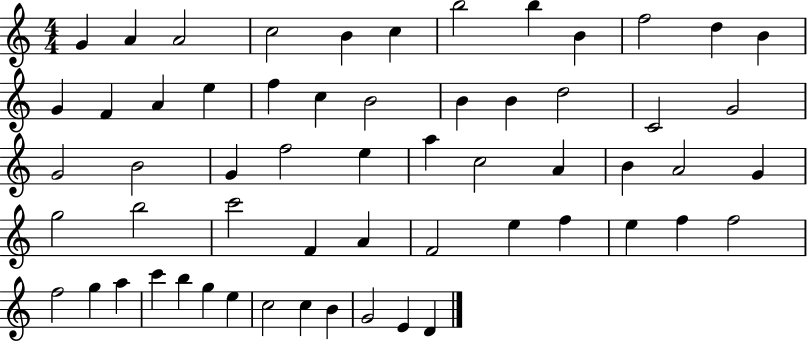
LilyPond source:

{
  \clef treble
  \numericTimeSignature
  \time 4/4
  \key c \major
  g'4 a'4 a'2 | c''2 b'4 c''4 | b''2 b''4 b'4 | f''2 d''4 b'4 | \break g'4 f'4 a'4 e''4 | f''4 c''4 b'2 | b'4 b'4 d''2 | c'2 g'2 | \break g'2 b'2 | g'4 f''2 e''4 | a''4 c''2 a'4 | b'4 a'2 g'4 | \break g''2 b''2 | c'''2 f'4 a'4 | f'2 e''4 f''4 | e''4 f''4 f''2 | \break f''2 g''4 a''4 | c'''4 b''4 g''4 e''4 | c''2 c''4 b'4 | g'2 e'4 d'4 | \break \bar "|."
}